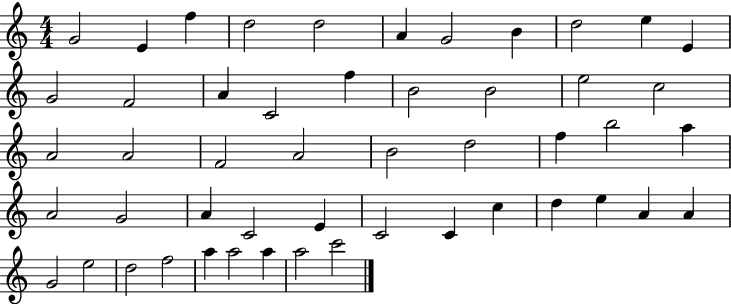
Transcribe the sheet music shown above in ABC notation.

X:1
T:
M:4/4
L:1/8
K:C
G4 E2 f2 | d4 d4 | A2 G4 B2 | d4 e2 E2 |
G4 F4 | A2 C4 f2 | B4 B4 | e4 c4 |
A4 A4 | F4 A4 | B4 d4 | f2 b4 a2 |
A4 G4 | A2 C4 E2 | C4 C2 c2 | d2 e2 A2 A2 |
G4 e4 | d4 f4 | a2 a4 a2 | a4 c'4 |]